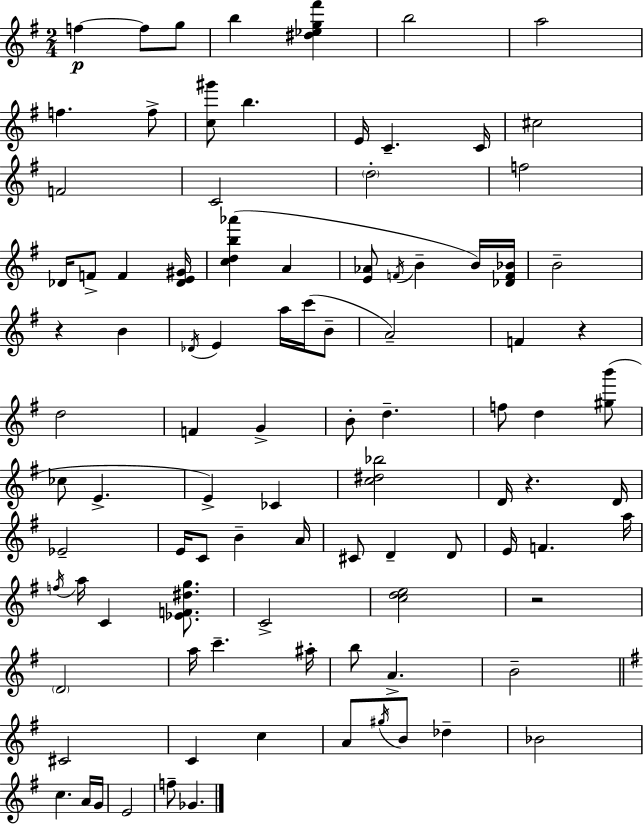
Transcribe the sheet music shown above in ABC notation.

X:1
T:
M:2/4
L:1/8
K:Em
!p!=f2- =f g | b2 [^d_egf']2 | b4 | a4 |
=f3 !accent!=f | [c^g'] b3 | E/2 !tenuto!C3 C/2 | ^c4 |
=F4 | C4 | .d4 | =f4 |
_D/2 !accent!=F =F2 [_DE^G]/2 | ([cdb_a']2 =A2 | [E_A] {/=F/2} !tenuto!B2 B/2) [_D=F_B]/2 | !tenuto!B4 |
z2 B2 | {/_D/2} E2 a/2 (c'/2 !tenuto!B | !tenuto!A4) | =F2 z2 |
d4 | =F2 !accent!G2 | .B !tenuto!d3 | =f d2 ([^gb'] |
_c !accent!E3 | !accent!E2) _C2 | [c^d_b]4 | D/2 z3 D/2 |
!tenuto!_E4 | E/2 C !tenuto!B2 A/2 | ^C !tenuto!D2 D | E/2 =F3 a/2 |
{/=f/2} a/2 C2 [_E=F^dg]3/2 | !accent!C4 | [cde]4 | z4 |
D4 | a/2 !tenuto!c'3 .^a/2 | b !accent!A3 | !tenuto!B4 ||
K:Em
^C4 | C2 c2 | A {/^g/2} B !tenuto!_d2 | _B4 |
c3 A/2 G/2 | E4 | !tenuto!=f _G3 |]